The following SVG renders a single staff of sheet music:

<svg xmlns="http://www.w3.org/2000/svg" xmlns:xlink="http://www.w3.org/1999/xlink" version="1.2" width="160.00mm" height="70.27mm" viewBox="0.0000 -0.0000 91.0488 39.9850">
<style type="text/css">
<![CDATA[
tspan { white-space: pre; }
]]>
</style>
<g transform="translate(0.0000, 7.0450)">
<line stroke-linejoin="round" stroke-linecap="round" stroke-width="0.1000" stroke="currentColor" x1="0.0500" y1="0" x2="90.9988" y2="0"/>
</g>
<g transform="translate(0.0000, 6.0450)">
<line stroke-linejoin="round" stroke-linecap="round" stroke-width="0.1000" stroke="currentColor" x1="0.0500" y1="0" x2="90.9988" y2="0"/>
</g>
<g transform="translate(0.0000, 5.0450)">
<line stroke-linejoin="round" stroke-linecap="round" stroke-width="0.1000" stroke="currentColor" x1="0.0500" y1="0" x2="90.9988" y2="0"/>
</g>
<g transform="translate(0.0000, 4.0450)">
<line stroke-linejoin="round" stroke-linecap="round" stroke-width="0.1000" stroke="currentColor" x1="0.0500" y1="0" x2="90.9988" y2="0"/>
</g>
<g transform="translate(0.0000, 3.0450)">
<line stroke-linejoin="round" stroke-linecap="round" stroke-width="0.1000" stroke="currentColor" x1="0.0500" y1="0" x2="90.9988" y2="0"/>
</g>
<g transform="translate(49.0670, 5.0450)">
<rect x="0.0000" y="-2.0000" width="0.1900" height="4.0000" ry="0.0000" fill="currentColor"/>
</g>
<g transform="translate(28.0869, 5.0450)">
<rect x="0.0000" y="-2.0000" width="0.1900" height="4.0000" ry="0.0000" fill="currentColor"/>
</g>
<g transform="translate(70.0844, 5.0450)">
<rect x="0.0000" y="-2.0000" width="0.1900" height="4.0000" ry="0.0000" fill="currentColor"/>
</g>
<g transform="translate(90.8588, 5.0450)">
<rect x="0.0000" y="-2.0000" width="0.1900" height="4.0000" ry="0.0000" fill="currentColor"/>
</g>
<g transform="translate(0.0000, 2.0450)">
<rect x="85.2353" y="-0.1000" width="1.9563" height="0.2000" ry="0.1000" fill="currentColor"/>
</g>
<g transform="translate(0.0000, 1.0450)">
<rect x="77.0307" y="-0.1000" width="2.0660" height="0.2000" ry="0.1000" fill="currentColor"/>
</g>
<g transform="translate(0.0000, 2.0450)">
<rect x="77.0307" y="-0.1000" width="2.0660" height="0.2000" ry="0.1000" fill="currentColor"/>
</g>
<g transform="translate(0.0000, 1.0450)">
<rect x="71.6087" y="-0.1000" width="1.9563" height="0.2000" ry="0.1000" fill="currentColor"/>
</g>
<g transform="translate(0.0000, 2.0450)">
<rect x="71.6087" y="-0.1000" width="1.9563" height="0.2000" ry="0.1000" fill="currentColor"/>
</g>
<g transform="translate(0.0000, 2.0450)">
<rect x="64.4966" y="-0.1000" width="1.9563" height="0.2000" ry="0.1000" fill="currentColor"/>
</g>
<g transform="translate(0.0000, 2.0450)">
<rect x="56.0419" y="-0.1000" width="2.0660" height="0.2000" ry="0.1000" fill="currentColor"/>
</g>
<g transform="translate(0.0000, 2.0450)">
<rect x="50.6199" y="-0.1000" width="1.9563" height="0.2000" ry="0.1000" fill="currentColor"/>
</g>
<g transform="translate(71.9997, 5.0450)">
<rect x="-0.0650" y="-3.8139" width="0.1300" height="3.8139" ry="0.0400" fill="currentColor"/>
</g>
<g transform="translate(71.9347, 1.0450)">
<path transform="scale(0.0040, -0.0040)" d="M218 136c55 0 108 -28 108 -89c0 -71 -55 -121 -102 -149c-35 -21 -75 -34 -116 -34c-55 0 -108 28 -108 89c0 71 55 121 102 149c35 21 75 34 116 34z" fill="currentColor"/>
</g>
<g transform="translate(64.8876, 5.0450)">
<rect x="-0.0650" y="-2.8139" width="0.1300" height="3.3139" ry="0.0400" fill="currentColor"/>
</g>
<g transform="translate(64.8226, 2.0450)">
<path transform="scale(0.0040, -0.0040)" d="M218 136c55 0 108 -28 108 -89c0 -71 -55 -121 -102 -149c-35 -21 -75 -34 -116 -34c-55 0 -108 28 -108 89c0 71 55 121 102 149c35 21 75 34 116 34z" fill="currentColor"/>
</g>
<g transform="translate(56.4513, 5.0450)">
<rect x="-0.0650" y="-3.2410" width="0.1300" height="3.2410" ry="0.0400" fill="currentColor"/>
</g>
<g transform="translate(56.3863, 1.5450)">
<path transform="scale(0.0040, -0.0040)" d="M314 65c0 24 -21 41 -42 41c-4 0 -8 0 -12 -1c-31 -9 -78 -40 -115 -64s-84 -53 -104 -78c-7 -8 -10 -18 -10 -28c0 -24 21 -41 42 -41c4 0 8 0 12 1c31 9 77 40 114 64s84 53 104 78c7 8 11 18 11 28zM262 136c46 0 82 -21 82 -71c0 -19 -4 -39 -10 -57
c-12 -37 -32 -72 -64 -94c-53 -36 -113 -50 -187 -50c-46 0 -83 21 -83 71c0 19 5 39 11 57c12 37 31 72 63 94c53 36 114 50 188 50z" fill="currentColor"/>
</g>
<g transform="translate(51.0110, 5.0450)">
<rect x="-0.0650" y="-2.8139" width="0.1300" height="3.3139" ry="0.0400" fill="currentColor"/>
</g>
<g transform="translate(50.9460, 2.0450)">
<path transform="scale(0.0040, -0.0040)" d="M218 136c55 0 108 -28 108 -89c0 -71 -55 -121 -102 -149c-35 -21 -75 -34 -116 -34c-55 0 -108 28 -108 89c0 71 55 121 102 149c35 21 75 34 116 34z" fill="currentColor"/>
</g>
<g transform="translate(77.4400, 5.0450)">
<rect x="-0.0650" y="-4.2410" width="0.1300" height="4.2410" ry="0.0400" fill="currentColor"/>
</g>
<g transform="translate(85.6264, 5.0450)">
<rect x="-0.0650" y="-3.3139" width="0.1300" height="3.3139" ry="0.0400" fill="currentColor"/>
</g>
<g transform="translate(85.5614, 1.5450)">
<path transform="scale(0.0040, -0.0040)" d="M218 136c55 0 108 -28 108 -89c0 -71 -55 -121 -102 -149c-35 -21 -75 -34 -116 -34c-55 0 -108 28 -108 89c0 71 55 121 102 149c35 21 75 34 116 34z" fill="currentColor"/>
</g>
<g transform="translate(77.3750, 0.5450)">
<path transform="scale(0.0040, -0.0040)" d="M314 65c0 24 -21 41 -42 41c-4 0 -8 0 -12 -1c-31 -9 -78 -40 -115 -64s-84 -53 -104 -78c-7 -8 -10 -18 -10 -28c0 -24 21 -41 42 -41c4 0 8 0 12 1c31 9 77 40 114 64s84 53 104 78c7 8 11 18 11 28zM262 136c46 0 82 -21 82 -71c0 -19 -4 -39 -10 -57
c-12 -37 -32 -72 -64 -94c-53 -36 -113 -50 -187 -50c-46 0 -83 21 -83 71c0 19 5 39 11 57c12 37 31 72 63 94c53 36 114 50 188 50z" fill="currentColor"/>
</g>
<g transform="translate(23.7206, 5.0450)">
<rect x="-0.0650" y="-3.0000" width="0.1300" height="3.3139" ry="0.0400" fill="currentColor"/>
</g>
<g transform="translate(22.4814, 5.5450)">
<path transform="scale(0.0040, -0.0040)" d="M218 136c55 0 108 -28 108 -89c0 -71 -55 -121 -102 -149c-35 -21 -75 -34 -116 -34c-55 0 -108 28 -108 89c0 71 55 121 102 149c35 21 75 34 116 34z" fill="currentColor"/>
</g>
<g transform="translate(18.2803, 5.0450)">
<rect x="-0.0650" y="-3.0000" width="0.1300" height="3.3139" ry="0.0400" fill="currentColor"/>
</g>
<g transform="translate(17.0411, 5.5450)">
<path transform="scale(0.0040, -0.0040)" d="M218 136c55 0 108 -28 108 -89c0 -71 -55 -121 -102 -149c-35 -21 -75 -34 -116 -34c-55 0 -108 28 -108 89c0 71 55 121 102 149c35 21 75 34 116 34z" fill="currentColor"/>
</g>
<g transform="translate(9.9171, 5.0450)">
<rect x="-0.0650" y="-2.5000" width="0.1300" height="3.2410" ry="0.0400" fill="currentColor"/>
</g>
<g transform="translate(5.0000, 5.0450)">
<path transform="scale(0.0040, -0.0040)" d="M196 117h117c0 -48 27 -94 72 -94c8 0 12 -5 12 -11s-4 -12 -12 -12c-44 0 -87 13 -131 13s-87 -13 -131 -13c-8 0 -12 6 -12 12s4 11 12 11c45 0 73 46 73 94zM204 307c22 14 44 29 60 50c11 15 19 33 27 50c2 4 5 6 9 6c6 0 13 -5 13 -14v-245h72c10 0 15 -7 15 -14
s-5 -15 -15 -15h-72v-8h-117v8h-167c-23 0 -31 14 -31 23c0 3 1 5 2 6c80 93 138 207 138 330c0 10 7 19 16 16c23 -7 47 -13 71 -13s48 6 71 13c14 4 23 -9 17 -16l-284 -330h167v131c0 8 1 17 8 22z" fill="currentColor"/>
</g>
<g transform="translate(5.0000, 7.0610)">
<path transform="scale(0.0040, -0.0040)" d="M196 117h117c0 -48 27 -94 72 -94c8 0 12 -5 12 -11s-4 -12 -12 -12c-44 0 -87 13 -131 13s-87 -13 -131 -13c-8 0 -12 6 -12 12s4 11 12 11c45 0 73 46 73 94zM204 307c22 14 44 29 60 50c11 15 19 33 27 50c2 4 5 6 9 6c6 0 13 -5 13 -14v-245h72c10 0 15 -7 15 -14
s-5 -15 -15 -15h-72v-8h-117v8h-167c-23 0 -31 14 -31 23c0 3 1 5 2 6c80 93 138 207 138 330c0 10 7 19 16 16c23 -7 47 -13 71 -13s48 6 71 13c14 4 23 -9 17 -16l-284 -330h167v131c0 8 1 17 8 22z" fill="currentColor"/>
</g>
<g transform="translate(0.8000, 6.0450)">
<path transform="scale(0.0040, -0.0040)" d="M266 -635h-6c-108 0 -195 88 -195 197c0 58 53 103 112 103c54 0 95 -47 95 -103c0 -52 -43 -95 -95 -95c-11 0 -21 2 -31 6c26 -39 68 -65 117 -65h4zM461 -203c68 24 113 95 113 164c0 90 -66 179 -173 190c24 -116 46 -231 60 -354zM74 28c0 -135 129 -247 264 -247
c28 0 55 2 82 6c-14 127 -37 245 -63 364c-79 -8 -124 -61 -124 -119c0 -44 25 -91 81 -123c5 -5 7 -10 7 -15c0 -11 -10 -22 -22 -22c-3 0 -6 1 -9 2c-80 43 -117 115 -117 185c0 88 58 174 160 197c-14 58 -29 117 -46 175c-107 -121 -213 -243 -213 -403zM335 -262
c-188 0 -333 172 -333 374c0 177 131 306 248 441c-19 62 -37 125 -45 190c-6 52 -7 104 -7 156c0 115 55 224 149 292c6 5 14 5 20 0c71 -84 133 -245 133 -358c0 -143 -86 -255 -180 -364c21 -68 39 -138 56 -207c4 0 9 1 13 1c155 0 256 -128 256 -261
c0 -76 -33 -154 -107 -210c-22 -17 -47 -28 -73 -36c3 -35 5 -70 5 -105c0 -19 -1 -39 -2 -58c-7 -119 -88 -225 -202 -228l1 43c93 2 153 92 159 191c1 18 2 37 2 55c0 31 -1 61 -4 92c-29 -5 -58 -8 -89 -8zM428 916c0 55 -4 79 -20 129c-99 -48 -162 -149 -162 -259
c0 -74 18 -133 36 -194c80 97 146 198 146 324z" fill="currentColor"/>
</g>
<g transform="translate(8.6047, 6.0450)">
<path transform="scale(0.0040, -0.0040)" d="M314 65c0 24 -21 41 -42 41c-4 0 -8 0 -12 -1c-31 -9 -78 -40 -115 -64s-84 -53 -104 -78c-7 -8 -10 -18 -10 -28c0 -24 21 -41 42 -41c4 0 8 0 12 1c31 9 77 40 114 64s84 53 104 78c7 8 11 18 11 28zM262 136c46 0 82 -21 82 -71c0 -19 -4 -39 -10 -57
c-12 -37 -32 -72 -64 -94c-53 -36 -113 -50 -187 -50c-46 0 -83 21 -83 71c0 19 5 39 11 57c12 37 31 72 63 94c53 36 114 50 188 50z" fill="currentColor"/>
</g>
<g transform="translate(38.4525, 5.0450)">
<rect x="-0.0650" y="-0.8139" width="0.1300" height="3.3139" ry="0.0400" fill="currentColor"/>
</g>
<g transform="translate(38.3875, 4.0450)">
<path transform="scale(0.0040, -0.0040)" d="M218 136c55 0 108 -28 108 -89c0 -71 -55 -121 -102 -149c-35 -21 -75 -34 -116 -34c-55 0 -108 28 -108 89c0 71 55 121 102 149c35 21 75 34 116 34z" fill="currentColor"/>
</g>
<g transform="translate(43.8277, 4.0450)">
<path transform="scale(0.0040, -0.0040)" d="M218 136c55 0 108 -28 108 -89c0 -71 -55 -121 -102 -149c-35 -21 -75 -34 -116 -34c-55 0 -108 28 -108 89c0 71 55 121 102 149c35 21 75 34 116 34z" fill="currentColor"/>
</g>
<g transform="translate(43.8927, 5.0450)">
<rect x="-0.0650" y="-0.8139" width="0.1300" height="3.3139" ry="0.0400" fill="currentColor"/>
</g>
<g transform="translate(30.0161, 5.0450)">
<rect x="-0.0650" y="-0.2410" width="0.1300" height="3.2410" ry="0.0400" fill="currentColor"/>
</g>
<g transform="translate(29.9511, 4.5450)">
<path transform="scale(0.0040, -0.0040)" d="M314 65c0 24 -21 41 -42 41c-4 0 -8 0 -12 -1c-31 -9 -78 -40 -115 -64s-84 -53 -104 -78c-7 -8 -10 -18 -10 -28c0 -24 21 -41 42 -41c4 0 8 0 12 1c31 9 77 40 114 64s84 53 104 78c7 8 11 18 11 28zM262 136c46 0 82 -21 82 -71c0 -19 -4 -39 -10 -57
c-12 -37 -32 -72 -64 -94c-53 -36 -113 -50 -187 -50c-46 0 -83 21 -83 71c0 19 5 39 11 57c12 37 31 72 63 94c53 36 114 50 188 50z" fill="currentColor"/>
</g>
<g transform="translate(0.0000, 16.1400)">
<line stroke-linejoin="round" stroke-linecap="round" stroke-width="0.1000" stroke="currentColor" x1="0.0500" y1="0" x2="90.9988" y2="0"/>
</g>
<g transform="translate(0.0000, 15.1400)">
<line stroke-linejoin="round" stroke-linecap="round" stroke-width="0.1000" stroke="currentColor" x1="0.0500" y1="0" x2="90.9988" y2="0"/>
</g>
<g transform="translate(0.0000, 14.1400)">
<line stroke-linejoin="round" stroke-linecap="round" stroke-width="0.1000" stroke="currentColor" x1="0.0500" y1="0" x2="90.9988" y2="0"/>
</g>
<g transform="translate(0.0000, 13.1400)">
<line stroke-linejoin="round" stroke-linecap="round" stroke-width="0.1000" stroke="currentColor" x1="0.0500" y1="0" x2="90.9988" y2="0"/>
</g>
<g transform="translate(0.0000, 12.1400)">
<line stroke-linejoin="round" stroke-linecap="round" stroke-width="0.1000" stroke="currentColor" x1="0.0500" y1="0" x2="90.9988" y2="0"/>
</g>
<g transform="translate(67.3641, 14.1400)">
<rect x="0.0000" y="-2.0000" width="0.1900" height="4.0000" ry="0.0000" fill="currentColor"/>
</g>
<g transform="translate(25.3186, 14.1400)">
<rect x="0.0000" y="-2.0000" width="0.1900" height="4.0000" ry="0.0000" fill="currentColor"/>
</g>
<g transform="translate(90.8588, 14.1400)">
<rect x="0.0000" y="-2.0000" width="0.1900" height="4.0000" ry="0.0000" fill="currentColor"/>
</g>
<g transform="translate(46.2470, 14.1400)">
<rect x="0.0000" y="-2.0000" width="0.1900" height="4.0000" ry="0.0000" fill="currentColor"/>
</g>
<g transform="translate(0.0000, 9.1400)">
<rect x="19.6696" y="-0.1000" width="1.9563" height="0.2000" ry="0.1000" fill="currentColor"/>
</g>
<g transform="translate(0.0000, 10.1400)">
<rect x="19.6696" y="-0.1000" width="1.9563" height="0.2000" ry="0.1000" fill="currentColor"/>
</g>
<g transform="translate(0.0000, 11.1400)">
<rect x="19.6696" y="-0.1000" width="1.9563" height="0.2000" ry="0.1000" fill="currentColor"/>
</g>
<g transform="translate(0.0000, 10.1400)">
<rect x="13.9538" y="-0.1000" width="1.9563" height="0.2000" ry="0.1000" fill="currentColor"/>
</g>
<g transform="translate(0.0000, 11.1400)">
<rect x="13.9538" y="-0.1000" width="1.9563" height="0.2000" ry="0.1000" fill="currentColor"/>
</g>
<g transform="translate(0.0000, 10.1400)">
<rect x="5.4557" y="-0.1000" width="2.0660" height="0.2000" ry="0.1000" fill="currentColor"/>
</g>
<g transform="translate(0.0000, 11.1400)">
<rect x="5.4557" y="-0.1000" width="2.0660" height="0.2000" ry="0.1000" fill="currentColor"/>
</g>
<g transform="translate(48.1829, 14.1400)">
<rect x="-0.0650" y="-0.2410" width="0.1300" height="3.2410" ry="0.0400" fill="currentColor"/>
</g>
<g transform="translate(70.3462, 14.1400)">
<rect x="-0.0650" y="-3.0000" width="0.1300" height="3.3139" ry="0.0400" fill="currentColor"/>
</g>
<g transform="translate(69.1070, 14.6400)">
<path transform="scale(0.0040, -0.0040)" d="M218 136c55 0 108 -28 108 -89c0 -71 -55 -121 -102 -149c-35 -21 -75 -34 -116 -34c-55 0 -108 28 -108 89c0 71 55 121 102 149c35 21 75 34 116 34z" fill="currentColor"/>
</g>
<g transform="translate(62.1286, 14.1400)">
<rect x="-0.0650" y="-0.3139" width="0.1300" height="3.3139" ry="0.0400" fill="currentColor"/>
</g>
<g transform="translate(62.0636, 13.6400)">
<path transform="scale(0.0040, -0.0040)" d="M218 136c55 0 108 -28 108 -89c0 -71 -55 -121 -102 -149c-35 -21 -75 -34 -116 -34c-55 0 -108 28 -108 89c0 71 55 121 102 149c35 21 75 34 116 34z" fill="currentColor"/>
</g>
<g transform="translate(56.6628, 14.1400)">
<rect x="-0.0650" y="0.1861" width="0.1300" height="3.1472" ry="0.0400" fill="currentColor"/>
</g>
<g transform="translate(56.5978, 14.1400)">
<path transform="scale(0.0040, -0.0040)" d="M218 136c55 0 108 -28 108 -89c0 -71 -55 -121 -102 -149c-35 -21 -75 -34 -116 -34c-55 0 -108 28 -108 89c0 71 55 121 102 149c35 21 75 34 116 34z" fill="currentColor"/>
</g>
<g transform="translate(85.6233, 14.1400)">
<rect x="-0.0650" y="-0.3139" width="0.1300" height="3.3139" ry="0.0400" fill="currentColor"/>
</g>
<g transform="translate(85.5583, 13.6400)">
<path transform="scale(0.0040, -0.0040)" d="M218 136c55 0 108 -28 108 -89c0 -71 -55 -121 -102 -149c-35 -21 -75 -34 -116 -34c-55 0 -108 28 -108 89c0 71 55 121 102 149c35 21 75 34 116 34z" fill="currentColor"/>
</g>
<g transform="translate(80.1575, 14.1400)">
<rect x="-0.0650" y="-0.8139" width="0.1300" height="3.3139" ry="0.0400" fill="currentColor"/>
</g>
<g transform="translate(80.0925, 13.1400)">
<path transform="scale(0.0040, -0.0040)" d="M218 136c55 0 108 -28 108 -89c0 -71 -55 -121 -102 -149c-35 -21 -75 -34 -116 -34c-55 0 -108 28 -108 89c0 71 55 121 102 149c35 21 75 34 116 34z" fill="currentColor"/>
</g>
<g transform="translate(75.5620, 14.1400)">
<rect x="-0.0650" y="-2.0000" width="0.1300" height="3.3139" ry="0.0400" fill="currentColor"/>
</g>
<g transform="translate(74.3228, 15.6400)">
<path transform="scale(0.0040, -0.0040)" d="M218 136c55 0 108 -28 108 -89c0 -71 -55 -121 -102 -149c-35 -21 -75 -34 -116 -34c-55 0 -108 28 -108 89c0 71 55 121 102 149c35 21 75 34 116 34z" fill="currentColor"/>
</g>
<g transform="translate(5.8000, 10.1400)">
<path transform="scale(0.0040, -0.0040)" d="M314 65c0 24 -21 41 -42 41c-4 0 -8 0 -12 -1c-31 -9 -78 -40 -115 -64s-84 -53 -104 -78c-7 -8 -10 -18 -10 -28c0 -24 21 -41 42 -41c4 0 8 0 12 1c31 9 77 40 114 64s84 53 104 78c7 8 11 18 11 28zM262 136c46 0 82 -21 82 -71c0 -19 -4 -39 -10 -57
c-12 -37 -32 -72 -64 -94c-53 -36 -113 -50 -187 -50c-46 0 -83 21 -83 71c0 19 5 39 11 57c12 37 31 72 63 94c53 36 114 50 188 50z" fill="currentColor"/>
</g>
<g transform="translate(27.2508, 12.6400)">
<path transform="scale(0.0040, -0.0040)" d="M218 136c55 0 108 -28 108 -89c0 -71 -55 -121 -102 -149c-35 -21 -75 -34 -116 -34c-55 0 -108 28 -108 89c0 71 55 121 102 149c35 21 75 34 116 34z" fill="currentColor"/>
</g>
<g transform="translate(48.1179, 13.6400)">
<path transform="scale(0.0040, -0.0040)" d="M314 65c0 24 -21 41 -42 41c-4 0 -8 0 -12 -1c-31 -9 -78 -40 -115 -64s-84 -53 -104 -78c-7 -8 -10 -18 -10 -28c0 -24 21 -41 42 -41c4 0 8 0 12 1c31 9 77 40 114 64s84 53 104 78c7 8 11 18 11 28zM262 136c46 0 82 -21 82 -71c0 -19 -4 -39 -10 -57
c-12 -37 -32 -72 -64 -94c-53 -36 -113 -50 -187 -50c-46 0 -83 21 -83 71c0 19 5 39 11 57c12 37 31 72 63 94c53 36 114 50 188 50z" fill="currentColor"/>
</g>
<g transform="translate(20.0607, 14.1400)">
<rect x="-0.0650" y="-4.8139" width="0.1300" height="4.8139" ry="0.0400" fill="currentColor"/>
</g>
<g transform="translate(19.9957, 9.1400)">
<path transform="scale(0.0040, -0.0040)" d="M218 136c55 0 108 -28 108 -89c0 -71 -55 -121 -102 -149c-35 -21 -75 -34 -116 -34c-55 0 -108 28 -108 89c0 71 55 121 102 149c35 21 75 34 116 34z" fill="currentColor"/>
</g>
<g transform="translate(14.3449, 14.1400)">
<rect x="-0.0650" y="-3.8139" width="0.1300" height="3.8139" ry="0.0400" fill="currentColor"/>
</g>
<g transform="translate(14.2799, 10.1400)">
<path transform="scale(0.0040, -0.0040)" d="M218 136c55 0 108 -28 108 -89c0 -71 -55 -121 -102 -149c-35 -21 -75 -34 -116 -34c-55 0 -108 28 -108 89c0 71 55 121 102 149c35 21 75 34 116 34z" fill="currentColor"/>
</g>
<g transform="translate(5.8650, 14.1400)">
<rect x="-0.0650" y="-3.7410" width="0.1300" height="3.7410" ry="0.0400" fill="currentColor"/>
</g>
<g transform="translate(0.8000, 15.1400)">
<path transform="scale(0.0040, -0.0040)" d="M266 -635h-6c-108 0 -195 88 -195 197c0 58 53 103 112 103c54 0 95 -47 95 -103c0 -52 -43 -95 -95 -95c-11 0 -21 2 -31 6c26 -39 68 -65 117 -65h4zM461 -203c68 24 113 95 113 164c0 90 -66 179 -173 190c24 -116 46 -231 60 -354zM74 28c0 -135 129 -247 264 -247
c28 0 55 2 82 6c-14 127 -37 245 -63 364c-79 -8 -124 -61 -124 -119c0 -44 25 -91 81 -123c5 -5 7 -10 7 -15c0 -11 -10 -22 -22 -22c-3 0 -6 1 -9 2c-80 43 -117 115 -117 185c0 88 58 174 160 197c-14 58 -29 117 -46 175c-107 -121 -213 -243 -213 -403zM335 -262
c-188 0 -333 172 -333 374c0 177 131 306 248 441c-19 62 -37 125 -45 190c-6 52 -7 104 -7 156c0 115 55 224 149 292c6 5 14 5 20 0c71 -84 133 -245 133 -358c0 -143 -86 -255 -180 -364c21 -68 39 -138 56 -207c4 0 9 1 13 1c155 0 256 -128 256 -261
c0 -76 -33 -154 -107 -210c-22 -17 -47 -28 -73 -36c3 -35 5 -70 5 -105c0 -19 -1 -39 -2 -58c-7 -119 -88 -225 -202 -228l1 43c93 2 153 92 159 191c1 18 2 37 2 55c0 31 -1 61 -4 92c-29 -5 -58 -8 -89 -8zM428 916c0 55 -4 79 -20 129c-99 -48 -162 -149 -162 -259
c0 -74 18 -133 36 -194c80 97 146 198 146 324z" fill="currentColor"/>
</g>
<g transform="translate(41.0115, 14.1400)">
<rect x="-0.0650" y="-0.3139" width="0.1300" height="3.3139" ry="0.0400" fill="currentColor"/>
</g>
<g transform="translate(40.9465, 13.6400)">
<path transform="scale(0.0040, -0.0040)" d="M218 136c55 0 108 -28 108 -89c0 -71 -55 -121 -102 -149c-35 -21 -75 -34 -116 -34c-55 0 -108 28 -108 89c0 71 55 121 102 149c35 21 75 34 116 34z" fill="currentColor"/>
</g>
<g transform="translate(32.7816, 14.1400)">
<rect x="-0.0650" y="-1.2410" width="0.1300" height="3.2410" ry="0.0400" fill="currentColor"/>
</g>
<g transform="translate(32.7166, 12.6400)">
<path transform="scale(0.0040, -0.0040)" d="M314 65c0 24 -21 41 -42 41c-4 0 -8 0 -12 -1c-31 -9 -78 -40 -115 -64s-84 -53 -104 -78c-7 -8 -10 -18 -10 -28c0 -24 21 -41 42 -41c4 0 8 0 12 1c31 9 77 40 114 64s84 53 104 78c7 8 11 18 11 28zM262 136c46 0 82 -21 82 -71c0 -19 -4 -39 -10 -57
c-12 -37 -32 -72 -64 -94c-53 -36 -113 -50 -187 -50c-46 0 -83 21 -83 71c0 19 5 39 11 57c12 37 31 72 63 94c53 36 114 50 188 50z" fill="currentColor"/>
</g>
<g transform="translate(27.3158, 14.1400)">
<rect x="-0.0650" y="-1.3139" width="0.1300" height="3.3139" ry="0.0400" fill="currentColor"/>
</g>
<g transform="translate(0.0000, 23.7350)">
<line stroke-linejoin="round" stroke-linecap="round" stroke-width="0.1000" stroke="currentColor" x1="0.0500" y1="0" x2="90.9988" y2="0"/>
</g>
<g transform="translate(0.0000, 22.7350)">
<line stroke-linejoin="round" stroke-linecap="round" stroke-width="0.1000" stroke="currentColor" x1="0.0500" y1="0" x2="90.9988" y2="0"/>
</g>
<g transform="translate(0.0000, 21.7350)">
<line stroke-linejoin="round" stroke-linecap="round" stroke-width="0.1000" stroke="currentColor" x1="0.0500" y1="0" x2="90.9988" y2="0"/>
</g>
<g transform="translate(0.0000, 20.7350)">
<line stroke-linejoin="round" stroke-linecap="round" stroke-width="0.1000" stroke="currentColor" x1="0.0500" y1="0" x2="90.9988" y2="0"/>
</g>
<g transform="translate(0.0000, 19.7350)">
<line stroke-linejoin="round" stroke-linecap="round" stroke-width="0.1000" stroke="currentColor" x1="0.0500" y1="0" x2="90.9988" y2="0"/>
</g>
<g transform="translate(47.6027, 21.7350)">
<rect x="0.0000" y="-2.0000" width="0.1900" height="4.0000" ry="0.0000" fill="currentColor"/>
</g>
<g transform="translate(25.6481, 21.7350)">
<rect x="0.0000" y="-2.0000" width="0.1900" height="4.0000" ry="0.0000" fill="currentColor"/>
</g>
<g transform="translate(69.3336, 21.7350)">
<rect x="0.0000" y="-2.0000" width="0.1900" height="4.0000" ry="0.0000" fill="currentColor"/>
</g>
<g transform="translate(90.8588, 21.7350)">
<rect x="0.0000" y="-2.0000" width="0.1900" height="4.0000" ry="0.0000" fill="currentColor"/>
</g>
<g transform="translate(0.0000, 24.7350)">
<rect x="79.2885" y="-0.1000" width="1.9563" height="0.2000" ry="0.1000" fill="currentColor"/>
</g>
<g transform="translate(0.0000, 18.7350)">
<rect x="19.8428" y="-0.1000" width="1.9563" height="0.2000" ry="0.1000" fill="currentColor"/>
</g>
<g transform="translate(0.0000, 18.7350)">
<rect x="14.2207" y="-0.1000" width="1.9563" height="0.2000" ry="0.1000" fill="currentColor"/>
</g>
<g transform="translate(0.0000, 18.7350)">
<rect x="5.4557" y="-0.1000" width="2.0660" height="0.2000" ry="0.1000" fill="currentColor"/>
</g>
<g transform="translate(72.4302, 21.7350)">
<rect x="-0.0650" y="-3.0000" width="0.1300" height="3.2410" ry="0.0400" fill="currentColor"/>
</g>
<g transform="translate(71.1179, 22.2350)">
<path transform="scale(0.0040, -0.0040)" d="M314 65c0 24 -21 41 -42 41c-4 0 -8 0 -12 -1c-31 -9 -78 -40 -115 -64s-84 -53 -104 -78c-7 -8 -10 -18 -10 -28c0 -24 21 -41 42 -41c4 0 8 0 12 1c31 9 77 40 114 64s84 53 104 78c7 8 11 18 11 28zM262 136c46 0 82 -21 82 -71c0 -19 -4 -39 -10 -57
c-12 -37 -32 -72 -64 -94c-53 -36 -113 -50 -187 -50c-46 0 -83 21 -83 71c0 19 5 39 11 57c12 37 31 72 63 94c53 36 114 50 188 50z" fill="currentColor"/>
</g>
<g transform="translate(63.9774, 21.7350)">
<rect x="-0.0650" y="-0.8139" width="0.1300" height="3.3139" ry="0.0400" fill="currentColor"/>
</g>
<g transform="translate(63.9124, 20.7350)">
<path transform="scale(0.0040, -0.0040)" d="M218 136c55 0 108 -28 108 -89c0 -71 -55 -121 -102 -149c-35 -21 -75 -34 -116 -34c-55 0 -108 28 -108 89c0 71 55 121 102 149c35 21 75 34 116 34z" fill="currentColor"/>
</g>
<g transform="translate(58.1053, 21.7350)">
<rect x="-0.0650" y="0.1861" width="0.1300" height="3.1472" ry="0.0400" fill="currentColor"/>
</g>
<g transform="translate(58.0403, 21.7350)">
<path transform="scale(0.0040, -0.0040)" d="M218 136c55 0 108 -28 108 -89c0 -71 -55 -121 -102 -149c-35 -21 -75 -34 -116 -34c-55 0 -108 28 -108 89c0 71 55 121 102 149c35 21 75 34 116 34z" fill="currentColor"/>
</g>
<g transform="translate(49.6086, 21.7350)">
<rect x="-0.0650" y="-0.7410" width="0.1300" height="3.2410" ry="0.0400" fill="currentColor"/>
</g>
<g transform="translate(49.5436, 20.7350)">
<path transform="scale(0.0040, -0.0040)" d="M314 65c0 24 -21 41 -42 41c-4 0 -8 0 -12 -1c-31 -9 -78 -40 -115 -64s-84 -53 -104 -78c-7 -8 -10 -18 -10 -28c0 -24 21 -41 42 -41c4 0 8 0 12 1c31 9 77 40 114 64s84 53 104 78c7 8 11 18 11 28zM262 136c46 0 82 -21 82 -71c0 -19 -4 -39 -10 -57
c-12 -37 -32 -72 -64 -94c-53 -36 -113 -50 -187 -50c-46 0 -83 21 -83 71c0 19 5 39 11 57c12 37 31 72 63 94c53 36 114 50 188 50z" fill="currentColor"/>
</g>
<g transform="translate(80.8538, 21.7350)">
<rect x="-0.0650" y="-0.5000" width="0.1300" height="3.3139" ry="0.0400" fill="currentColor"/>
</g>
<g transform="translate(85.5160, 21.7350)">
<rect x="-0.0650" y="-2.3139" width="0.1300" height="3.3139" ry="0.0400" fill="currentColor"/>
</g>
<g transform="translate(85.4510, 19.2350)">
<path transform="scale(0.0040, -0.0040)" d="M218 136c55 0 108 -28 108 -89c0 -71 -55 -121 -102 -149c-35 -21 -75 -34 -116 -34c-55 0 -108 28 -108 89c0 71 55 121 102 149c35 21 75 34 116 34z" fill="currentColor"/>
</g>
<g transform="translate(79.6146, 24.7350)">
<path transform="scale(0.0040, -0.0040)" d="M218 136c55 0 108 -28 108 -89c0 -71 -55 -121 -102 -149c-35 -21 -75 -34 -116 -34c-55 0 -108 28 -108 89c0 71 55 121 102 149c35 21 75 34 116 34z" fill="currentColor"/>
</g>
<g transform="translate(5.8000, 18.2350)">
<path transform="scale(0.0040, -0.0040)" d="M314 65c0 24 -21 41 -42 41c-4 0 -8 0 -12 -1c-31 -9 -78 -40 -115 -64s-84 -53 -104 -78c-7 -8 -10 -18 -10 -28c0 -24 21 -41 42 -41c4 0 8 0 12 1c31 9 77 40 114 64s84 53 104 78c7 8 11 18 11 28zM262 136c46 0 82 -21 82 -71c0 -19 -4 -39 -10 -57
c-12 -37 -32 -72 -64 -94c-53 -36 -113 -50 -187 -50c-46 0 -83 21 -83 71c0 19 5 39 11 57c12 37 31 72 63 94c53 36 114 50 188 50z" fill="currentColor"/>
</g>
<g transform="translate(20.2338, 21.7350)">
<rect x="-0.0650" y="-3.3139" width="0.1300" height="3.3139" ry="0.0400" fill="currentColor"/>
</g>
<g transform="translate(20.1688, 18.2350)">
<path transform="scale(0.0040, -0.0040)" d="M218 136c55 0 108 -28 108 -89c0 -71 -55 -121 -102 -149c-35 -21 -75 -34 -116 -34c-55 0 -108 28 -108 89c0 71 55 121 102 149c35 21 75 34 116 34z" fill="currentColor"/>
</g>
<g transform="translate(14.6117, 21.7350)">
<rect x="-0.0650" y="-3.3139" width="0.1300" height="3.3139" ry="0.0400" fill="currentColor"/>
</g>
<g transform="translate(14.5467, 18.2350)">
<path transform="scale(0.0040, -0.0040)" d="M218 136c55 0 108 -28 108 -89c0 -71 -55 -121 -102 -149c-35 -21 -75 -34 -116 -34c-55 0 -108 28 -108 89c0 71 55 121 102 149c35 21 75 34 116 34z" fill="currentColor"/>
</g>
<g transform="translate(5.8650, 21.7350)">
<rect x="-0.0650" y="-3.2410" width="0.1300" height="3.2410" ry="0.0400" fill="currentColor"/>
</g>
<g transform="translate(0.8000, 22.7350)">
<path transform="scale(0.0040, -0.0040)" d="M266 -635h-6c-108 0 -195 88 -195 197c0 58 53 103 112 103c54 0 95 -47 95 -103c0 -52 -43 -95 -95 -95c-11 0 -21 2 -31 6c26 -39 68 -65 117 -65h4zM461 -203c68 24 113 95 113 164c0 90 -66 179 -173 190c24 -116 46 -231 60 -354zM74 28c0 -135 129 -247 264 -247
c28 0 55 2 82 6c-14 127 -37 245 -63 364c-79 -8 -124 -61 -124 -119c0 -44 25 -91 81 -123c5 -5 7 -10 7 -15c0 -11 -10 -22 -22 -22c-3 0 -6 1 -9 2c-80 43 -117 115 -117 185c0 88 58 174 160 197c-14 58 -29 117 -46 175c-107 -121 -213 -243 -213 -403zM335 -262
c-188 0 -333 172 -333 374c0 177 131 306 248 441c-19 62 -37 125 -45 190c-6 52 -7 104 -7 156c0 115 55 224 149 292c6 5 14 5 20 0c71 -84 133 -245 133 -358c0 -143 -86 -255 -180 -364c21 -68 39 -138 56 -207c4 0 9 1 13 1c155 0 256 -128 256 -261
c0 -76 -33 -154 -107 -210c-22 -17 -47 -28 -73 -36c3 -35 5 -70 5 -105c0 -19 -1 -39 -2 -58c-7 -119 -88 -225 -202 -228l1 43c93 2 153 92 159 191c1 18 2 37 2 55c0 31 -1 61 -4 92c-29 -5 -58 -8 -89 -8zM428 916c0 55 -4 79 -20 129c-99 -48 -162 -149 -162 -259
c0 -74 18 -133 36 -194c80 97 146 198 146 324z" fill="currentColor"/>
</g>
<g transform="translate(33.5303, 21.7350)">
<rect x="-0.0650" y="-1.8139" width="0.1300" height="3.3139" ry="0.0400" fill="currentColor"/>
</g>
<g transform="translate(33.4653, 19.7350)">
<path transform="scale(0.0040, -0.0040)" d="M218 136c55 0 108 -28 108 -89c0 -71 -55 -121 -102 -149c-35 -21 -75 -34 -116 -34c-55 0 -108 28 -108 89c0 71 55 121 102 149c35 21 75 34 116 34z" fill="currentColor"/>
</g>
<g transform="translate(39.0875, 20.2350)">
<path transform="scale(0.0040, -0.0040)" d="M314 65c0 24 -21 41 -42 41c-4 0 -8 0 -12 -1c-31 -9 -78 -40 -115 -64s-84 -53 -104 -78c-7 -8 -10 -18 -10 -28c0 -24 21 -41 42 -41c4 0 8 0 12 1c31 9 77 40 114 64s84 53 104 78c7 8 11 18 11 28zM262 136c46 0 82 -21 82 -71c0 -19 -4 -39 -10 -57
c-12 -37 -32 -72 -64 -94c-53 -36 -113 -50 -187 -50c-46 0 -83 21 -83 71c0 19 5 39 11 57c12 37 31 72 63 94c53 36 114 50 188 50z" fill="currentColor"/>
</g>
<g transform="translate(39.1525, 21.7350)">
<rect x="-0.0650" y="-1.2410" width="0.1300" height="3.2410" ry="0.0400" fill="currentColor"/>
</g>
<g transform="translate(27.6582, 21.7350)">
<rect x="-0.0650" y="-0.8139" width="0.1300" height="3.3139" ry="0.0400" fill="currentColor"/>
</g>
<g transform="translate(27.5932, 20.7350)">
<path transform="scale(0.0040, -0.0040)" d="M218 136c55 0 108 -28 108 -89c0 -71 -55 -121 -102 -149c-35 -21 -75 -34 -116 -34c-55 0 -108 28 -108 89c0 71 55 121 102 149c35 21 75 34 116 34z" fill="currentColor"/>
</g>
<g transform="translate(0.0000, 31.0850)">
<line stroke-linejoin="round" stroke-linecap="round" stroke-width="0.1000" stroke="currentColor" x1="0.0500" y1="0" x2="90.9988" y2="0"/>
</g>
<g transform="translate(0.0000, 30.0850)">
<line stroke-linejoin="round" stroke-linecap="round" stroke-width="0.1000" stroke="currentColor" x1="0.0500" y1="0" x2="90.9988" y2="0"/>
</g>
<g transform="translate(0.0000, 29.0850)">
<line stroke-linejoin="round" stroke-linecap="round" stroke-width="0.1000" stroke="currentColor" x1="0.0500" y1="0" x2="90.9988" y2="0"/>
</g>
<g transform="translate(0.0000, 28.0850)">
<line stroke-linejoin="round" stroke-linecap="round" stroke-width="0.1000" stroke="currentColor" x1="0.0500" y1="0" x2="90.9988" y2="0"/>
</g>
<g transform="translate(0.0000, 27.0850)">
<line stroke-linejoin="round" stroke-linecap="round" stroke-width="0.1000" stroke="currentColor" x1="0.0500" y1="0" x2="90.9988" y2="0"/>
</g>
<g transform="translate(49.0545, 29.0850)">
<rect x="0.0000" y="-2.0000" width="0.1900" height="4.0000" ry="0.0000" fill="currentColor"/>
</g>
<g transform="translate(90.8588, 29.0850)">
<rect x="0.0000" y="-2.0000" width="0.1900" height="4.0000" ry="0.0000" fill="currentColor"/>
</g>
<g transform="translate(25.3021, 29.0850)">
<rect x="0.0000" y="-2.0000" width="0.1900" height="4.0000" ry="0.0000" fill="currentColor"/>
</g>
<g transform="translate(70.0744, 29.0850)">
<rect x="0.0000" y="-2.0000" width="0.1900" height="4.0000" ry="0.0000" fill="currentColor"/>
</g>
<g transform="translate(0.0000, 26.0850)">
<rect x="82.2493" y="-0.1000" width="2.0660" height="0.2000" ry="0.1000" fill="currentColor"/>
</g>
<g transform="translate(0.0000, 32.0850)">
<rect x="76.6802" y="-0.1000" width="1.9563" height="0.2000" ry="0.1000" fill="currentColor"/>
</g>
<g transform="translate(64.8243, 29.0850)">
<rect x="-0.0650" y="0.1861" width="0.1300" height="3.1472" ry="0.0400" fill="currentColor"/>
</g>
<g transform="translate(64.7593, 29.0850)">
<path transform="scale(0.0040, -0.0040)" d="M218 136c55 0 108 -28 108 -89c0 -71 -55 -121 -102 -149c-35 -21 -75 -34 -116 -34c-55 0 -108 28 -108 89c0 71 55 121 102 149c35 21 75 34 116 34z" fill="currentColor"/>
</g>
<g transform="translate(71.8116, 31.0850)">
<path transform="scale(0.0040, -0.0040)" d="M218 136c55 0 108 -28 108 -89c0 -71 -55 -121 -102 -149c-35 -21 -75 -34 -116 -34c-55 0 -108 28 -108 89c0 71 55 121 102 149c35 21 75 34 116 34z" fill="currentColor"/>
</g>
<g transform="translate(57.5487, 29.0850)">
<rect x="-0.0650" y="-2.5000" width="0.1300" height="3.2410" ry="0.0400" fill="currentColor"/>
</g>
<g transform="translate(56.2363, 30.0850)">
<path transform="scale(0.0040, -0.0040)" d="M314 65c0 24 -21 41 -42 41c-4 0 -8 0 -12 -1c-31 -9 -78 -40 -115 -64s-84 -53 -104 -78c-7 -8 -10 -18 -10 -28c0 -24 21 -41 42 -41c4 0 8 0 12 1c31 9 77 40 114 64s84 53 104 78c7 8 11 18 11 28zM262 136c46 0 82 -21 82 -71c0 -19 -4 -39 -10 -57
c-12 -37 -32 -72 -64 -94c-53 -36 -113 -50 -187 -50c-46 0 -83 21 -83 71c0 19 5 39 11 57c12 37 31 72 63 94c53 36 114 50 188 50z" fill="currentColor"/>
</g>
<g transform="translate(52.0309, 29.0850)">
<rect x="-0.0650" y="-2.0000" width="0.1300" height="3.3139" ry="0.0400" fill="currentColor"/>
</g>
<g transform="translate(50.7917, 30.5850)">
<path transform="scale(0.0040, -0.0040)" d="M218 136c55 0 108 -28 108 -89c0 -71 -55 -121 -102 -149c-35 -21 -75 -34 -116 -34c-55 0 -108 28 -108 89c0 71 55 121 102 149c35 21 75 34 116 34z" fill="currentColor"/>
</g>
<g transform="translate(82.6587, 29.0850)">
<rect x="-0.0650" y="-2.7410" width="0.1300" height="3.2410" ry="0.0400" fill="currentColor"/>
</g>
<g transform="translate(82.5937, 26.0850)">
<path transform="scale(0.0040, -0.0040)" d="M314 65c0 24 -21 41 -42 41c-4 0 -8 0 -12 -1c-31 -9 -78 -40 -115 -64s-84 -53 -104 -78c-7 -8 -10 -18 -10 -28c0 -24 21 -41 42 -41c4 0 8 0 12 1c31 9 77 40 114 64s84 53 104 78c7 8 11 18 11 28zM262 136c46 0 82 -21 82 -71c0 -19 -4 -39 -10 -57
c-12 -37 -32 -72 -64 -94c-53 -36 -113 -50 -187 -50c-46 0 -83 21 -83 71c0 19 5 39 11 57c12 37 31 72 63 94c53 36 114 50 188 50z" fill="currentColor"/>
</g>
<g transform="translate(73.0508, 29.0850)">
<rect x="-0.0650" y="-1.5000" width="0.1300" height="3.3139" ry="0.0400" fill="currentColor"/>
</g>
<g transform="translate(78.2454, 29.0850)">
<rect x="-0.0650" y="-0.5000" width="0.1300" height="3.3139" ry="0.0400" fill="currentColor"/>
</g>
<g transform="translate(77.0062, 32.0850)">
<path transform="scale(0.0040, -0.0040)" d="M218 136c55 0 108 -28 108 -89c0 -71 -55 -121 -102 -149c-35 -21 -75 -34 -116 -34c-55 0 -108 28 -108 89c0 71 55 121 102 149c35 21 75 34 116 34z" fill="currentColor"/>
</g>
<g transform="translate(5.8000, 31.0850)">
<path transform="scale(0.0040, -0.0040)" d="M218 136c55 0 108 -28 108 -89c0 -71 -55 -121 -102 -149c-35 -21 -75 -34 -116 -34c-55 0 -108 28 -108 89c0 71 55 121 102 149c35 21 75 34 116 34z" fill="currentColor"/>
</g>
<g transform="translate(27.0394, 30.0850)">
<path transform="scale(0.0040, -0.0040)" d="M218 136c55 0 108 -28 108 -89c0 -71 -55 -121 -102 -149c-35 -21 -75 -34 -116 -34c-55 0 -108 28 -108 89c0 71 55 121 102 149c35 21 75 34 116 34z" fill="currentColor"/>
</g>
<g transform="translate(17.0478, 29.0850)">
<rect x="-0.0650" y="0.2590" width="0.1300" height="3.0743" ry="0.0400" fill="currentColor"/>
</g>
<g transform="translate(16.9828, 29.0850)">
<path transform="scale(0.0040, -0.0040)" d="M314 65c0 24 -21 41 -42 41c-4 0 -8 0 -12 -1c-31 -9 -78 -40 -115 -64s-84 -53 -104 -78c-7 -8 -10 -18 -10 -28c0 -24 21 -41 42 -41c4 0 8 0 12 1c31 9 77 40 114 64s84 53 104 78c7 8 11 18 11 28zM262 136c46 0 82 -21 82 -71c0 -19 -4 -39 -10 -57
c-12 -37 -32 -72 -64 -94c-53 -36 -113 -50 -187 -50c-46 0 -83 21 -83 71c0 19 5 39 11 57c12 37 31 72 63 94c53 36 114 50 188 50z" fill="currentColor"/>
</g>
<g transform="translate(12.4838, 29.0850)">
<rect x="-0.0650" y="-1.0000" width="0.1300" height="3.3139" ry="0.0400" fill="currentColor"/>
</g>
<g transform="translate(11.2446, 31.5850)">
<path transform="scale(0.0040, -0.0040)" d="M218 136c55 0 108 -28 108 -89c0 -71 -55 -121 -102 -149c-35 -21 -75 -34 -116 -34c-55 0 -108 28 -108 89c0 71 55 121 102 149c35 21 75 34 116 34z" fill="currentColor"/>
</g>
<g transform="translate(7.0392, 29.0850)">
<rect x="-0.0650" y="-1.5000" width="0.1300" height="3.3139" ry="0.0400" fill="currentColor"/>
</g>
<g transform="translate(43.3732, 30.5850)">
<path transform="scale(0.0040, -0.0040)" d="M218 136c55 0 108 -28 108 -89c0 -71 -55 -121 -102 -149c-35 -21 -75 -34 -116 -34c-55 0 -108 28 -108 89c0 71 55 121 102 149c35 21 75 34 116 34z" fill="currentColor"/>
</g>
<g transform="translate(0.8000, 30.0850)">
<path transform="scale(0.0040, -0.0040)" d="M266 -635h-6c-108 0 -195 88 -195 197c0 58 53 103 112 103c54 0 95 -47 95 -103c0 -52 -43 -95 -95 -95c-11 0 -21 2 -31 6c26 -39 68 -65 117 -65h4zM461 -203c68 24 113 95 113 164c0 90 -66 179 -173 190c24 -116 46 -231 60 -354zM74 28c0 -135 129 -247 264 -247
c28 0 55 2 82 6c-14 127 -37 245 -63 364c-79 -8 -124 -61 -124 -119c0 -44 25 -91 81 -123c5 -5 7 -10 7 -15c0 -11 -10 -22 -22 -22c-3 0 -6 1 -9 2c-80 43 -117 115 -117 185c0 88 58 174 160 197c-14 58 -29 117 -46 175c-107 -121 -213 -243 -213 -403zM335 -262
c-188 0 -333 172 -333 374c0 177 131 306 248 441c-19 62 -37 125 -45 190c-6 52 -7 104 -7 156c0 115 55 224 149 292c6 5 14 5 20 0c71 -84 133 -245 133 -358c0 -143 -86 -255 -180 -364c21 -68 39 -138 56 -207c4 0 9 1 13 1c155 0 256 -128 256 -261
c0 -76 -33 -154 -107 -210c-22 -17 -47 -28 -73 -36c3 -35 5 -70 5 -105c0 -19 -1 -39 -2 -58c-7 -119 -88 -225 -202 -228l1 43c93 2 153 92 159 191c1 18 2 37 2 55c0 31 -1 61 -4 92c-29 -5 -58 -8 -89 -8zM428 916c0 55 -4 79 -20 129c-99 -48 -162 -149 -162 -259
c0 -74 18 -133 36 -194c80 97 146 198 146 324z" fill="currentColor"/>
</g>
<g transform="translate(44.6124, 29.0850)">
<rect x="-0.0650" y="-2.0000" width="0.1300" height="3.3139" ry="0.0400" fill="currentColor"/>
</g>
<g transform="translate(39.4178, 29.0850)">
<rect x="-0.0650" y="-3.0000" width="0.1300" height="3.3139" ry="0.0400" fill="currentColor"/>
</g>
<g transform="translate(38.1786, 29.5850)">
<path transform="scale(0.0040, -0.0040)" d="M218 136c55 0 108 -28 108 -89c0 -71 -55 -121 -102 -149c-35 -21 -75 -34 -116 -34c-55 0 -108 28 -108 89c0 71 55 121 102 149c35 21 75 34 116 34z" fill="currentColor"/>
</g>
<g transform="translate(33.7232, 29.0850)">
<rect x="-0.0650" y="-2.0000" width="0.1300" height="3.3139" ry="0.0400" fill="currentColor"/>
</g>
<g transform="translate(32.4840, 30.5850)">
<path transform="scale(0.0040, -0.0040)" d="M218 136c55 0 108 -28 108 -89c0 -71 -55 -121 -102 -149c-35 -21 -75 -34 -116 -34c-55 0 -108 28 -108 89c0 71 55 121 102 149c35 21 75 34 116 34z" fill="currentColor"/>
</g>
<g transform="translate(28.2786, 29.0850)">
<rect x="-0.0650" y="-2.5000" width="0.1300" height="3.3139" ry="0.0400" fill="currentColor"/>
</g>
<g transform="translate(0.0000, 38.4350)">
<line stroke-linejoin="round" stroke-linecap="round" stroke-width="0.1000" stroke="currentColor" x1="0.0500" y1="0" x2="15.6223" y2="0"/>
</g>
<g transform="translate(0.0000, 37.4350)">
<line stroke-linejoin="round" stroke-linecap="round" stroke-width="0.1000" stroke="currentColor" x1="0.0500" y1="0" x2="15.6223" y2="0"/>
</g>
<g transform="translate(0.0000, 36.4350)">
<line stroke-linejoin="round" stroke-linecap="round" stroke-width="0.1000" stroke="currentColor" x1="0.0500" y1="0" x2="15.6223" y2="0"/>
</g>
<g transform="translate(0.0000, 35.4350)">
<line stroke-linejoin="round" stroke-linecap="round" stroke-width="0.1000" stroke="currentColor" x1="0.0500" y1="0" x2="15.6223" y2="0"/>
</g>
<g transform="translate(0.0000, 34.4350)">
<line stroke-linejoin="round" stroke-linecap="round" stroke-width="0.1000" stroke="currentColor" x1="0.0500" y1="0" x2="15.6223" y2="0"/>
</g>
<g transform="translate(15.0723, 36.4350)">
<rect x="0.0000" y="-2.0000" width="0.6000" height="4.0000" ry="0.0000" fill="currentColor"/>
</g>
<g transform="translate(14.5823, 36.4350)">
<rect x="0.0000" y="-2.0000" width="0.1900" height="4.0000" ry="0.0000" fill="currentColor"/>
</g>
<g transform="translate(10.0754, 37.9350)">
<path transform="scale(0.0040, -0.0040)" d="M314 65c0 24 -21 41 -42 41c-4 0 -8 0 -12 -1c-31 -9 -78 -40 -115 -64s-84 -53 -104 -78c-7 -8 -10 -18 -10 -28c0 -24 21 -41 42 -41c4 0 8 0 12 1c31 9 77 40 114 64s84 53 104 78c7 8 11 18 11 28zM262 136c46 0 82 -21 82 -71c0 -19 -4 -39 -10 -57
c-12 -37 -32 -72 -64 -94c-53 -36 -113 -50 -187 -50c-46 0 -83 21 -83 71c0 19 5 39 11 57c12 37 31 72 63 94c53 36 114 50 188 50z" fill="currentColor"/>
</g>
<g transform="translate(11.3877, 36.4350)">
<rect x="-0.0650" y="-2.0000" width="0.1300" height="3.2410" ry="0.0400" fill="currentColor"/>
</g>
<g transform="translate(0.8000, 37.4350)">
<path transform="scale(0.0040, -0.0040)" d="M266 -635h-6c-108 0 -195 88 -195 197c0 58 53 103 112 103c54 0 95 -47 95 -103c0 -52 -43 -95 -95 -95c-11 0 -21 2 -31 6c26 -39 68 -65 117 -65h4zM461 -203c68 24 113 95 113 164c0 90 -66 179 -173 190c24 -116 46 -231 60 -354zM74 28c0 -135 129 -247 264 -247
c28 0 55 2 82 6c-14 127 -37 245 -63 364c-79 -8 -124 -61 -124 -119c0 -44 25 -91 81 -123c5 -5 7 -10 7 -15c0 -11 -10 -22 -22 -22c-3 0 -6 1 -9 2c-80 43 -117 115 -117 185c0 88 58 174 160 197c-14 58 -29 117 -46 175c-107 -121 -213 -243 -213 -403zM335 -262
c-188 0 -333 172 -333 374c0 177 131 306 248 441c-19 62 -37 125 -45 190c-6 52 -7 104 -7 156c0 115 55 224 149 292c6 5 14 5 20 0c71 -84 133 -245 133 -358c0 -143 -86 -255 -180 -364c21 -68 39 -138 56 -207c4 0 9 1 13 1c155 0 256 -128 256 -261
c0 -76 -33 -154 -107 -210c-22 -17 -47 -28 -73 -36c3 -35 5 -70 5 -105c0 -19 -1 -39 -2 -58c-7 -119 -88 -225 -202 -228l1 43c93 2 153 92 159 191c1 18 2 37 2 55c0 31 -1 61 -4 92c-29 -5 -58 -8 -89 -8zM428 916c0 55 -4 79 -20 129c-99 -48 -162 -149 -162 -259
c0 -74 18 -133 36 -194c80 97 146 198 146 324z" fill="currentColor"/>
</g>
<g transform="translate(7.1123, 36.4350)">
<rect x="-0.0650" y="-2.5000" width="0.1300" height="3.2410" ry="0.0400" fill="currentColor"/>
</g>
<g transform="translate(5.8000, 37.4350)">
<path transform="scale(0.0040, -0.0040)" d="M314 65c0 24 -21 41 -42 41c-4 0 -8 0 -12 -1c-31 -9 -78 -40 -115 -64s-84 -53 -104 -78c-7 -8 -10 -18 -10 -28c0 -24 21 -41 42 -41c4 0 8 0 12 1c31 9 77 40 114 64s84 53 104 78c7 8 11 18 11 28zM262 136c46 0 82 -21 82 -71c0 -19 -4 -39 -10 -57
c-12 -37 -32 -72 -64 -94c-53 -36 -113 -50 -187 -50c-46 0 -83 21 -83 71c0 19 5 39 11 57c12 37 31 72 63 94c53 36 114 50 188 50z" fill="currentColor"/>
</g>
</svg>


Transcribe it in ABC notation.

X:1
T:
M:4/4
L:1/8
K:C
G4 A2 A2 | c4 d2 d2 | a2 b4 a2 | c'2 d'4 b2 |
c'4 c'2 e'2 | e2 e4 c2 | c4 B2 c2 | A2 F2 d2 c2 |
b4 b2 b2 | d2 f2 e4 | d4 B2 d2 | A4 C2 g2 |
E2 D2 B4 | G2 F2 A2 F2 | F2 G4 B2 | E2 C2 a4 |
G4 F4 |]